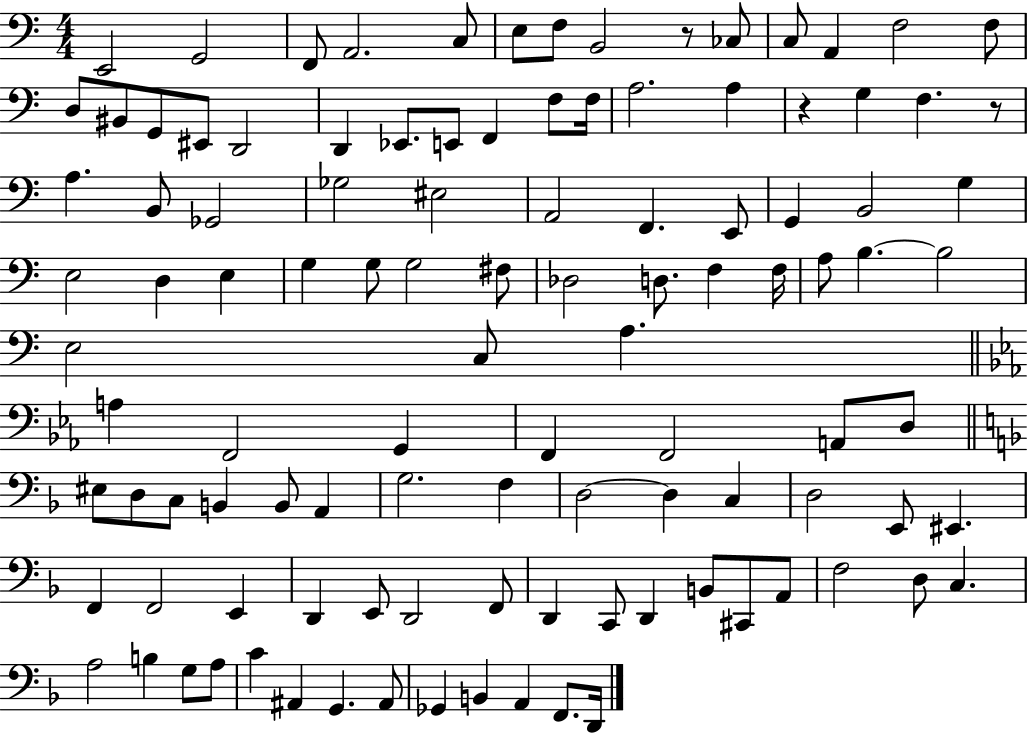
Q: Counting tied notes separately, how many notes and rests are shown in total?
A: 109